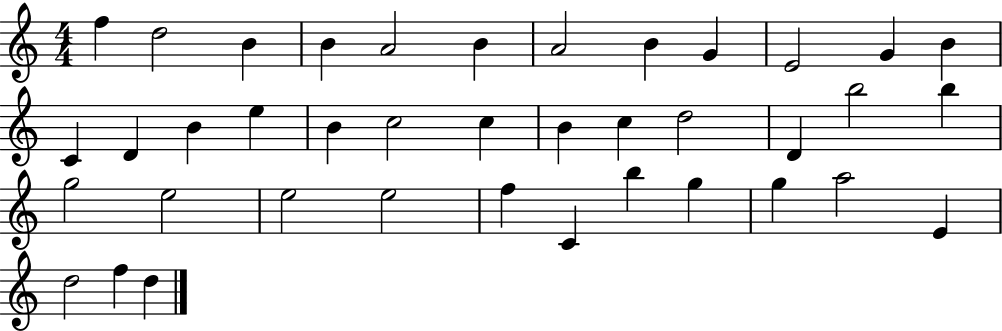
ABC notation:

X:1
T:
M:4/4
L:1/8
K:C
f2 d4 B2 | B2 A4 B2 | A4 B2 G2 | E4 G2 B2 |
C2 D2 B2 e2 | B2 c4 c2 | B2 c2 d4 | D2 b4 b2 |
g4 e4 | e4 e4 | f2 C2 b2 g2 | g2 a4 E2 |
d4 f2 d2 |]